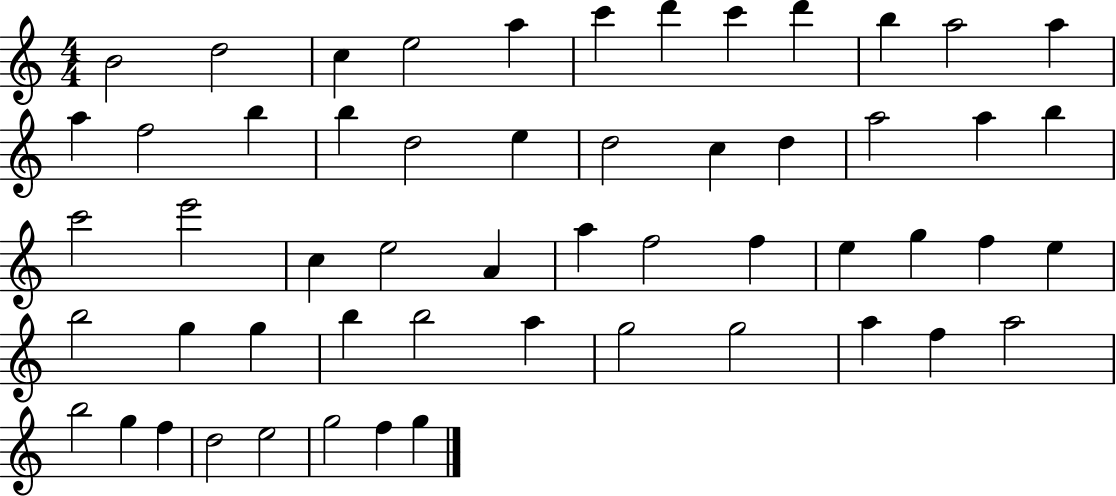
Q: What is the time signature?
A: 4/4